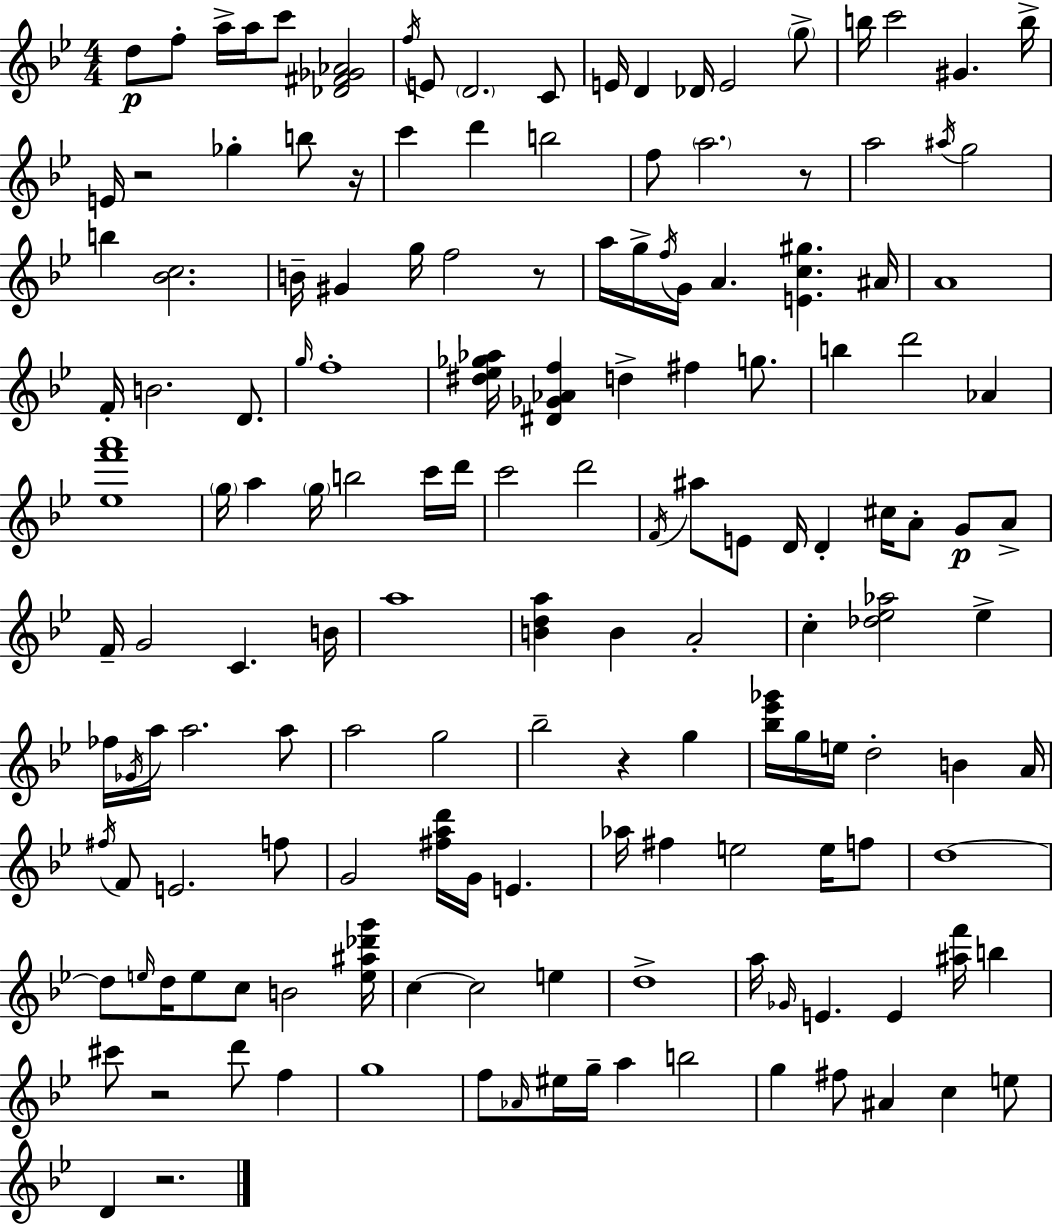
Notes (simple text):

D5/e F5/e A5/s A5/s C6/e [Db4,F#4,Gb4,Ab4]/h {F5/s} E4/e D4/h. C4/e E4/s D4/q Db4/s E4/h G5/e B5/s C6/h G#4/q. B5/s E4/s R/h Gb5/q B5/e R/s C6/q D6/q B5/h F5/e A5/h. R/e A5/h {A#5/s} G5/h B5/q [Bb4,C5]/h. B4/s G#4/q G5/s F5/h R/e A5/s G5/s {F5/s} G4/s A4/q. [E4,C5,G#5]/q. A#4/s A4/w F4/s B4/h. D4/e. {G5/s} F5/w [D#5,Eb5,Gb5,Ab5]/s [D#4,Gb4,Ab4,F5]/q D5/q F#5/q G5/e. B5/q D6/h Ab4/q [Eb5,F6,A6]/w G5/s A5/q G5/s B5/h C6/s D6/s C6/h D6/h {F4/s} A#5/e E4/e D4/s D4/q C#5/s A4/e G4/e A4/e F4/s G4/h C4/q. B4/s A5/w [B4,D5,A5]/q B4/q A4/h C5/q [Db5,Eb5,Ab5]/h Eb5/q Fb5/s {Gb4/s} A5/s A5/h. A5/e A5/h G5/h Bb5/h R/q G5/q [Bb5,Eb6,Gb6]/s G5/s E5/s D5/h B4/q A4/s {F#5/s} F4/e E4/h. F5/e G4/h [F#5,A5,D6]/s G4/s E4/q. Ab5/s F#5/q E5/h E5/s F5/e D5/w D5/e {E5/s} D5/s E5/e C5/e B4/h [E5,A#5,Db6,G6]/s C5/q C5/h E5/q D5/w A5/s {Gb4/s} E4/q. E4/q [A#5,F6]/s B5/q C#6/e R/h D6/e F5/q G5/w F5/e {Ab4/s} E#5/s G5/s A5/q B5/h G5/q F#5/e A#4/q C5/q E5/e D4/q R/h.